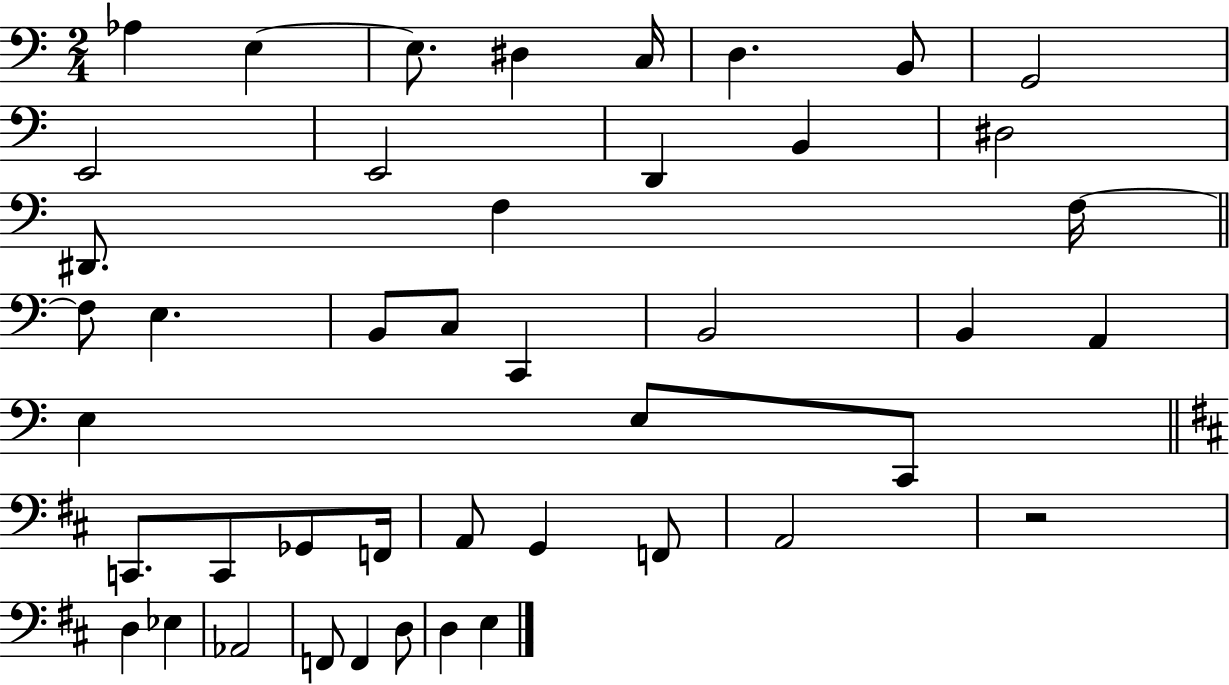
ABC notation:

X:1
T:
M:2/4
L:1/8
K:C clef=bass
_A,2 E,2- | E,3/2 ^D,2 C,/2 | D,3 B,, | G,,4 |
E,,4 | E,,4 | D,,2 B,,2 | ^D,4 |
^D,,3/2 F,2 F,/2- ||
K:Am clef=bass
F, E,3 | B,, C, C,,2 | B,,4 | B,,2 A,,2 |
E,2 E, C,, ||
K:D clef=bass
=C,,3/2 =C,, _G,, =F,,/2 | A,, G,,2 =F,, | A,,4 | z4 |
D,2 _E,2 | _A,,4 | =F,, =F,,2 D, | D,2 E,2 |]